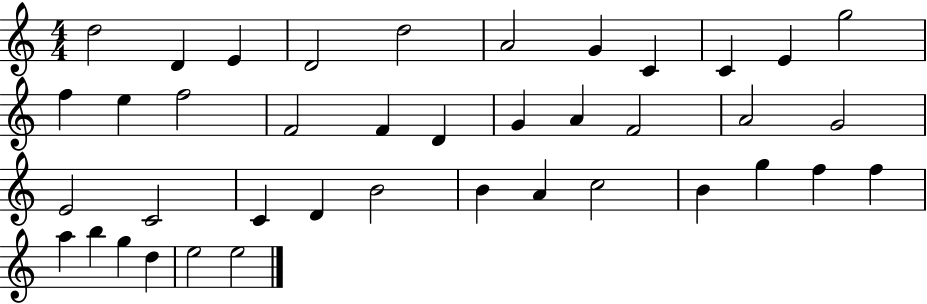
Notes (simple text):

D5/h D4/q E4/q D4/h D5/h A4/h G4/q C4/q C4/q E4/q G5/h F5/q E5/q F5/h F4/h F4/q D4/q G4/q A4/q F4/h A4/h G4/h E4/h C4/h C4/q D4/q B4/h B4/q A4/q C5/h B4/q G5/q F5/q F5/q A5/q B5/q G5/q D5/q E5/h E5/h